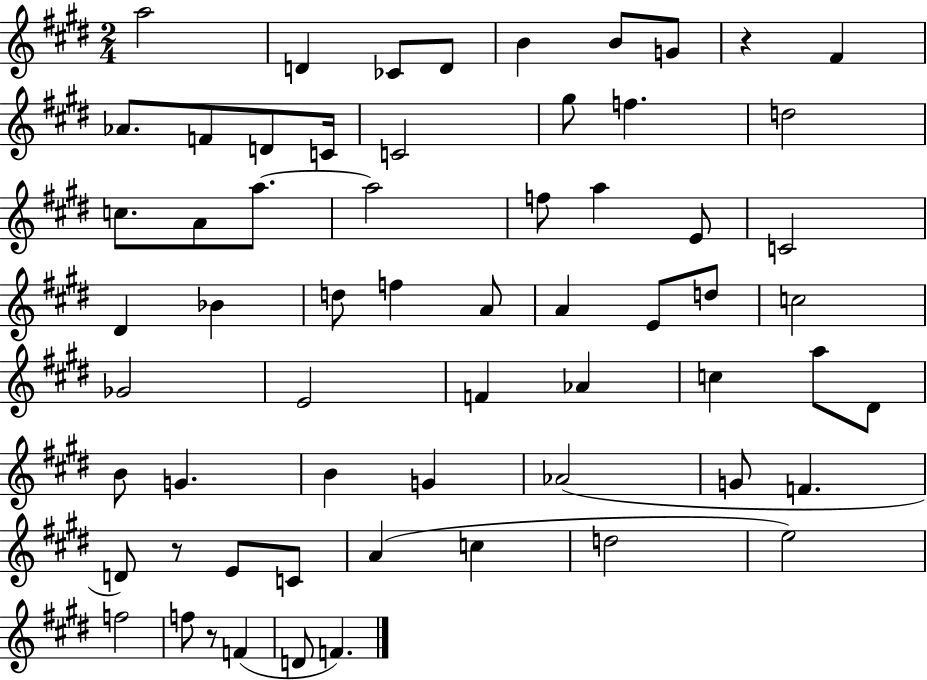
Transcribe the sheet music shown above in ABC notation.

X:1
T:
M:2/4
L:1/8
K:E
a4 | =D2 _C =D | B2 B =G | z2 F2 |
_A3/2 =F =D =C/2 | =C4 | g =f3 | =d4 |
=c3/2 A a3/2- | a4 | =f a2 E | =C4 |
D2 _B2 | =d =f2 A | A2 E =d | =c4 |
_G4 | E4 | =F2 _A2 | =c2 a D |
B =G3 | B2 =G2 | (_A4 | =G =F3 |
=D) z E =C | (A2 =c2 | =d4 | e4) |
=f4 | =f z (=F2 | =D =F3) |]